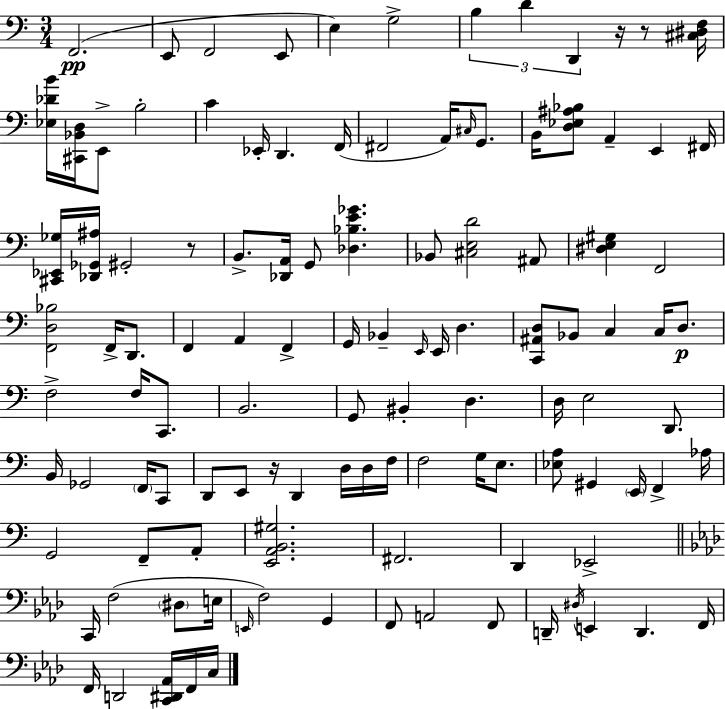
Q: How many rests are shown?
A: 4